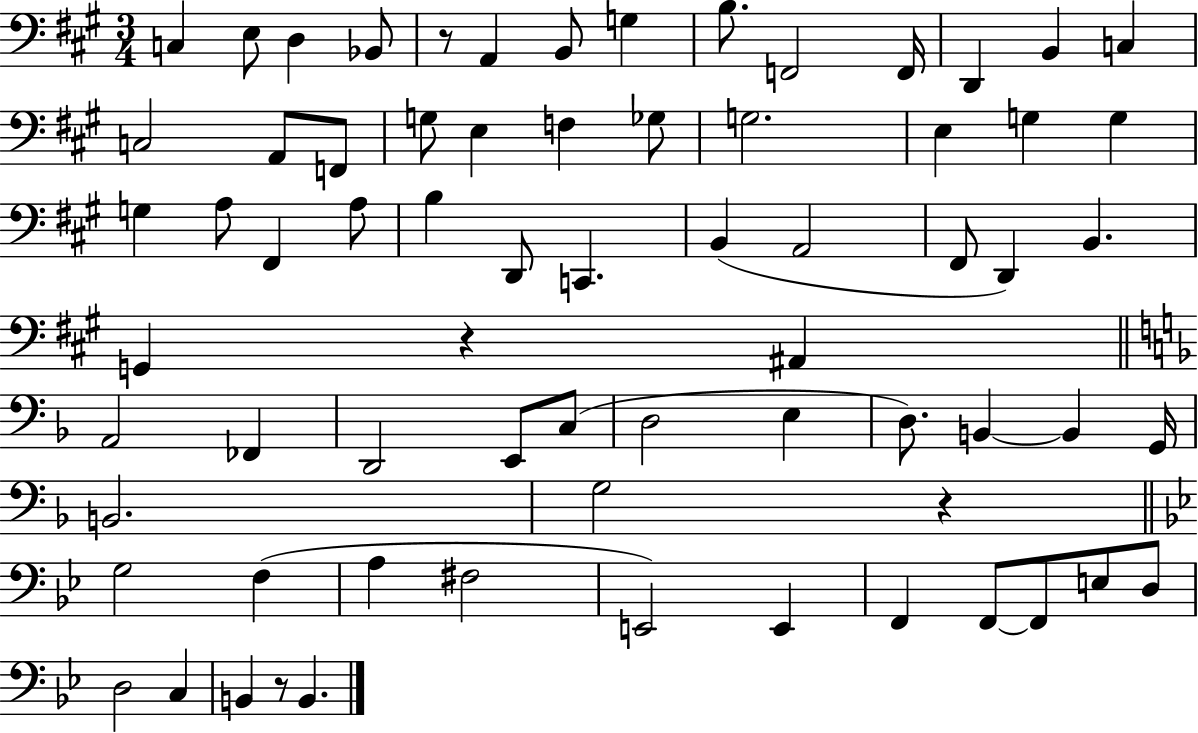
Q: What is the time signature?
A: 3/4